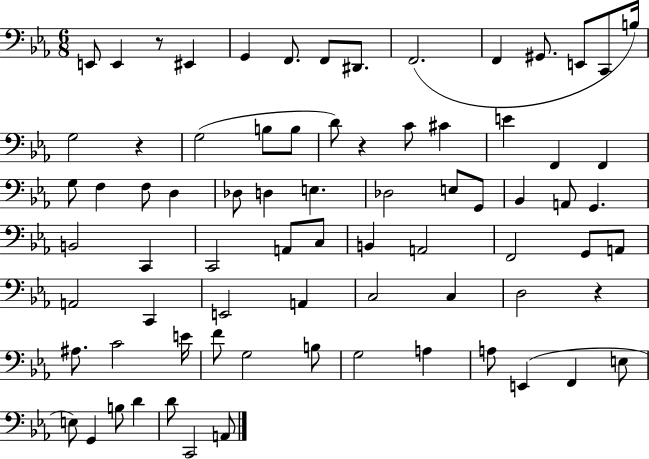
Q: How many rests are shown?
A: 4